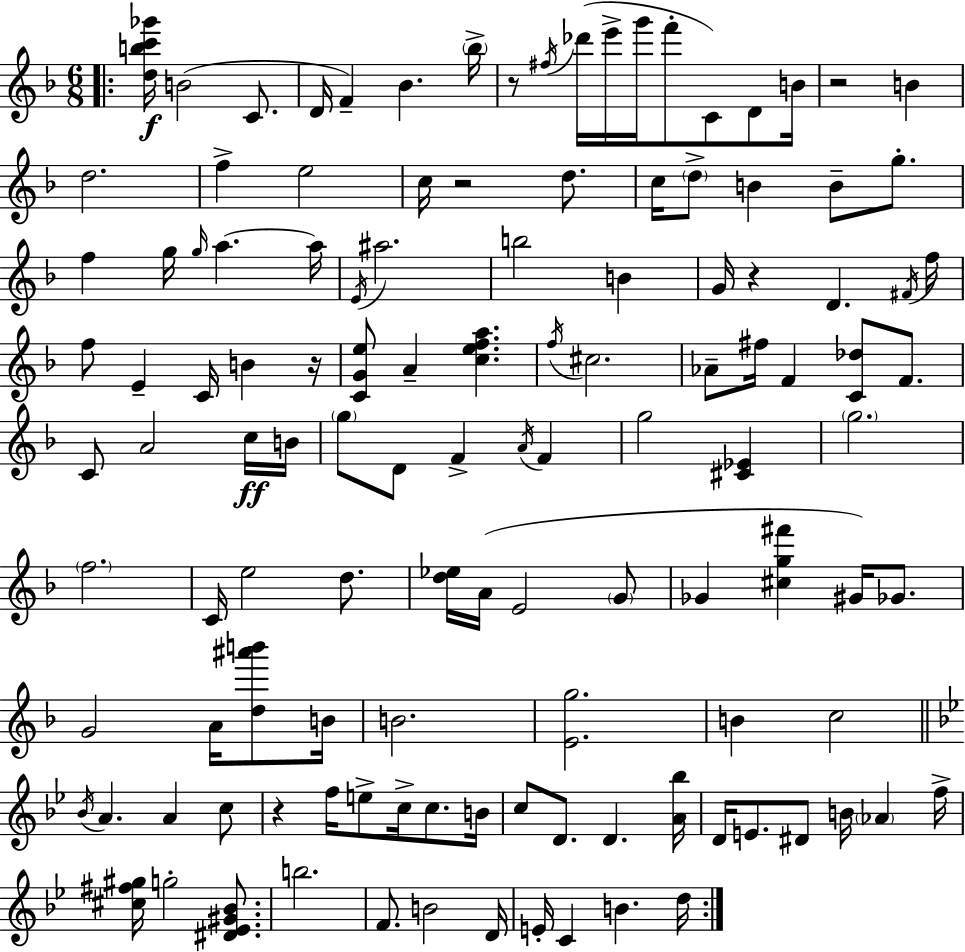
X:1
T:
M:6/8
L:1/8
K:F
|: !f![d=bc'_g']/2 (=B4 C3/2 | D/2 !tenuto!F2) B3 !accent!b/2 | z {/^f/2} (_d'/2 !accent!e'/2 g'/2 .=f' C) =D =B/2 | z4 =B2 |
d6 | !accent!f2 e4 | c/2 z4 d3/2 | c/2 !accent!d =B2 !tenuto!=B .g3/2 |
f2 g/2 {g/2} a3- a/2 | {/E/2} ^a6 | =b4 =B2 | G/2 z2 D3 {/^F/2} =f/2 |
f !tenuto!E2 C/2 =B2 z/2 | [CGe] !tenuto!A2 [cefa]3 | {/f/2} ^c6 | !tenuto!_A ^f/2 =F2 [C_d] =F3/2 |
C A4 !ff!c/2 =B/2 | g D !accent!F2 {/A/2} F2 | g4 [^C_E]2 | g6 |
f6 | C/2 e4 d3/2 | [d_e]/2 (A/2 =E4 G | _G2 [^c=g^f']2 ^G/2) _G3/2 |
G4 A/2 [d^a'=b'] =B/2 | =B6 | [Eg]6 | =B2 c4 ||
K:Bb
{/B/2} A3 A2 c | z2 f/2 !accent!=e !accent!c/2 c3/2 =B/2 | c D3/2 D3 [Ab]/2 | D/2 =E3/2 ^D =B/2 _A2 !accent!f/2 |
[^c^f^g]/2 .=g4 [^DE^GB]3/2 | =b6 | F3/2 =B4 D/2 | .=E/2 C2 =B3 d/2 :|